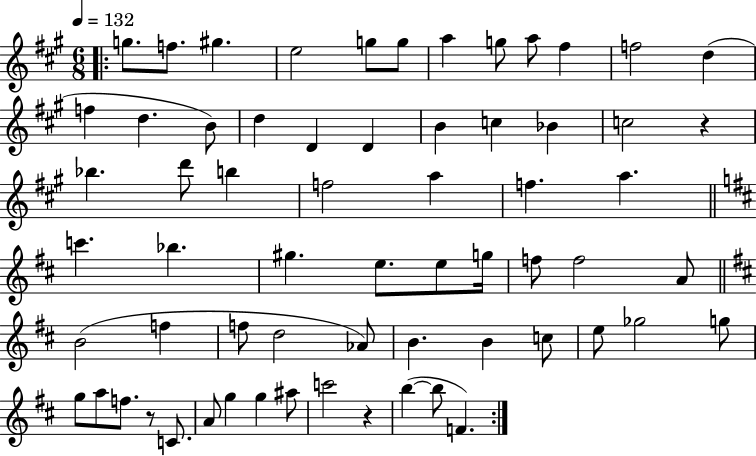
X:1
T:
M:6/8
L:1/8
Q:1/4=132
K:A
|: =g3/2 =f3/2 ^g3 | e4 =g =g | a2 =g a f2 | =f4 (d2 |
=f2 d3 B) | d2 D2 D2 | B2 =c2 _B2 | =c4 z2 |
_b3 d' =b2 | =f4 a2 | =f3 a3 ||
K:D
=c'3 _b3 | ^g3 e3/2 e =g/2 | =f =f4 A ||
K:D
(B4 =f2 | =f d4 _A) | B3 B2 =c | e _g4 =g |
g a =f3/2 z =C3/2 | A g2 g2 ^a | =c'4 z2 | (b2- b =F3) :|